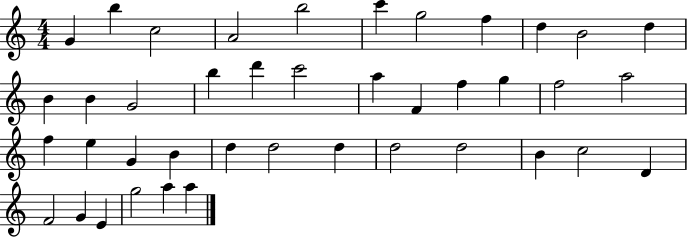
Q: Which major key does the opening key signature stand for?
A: C major